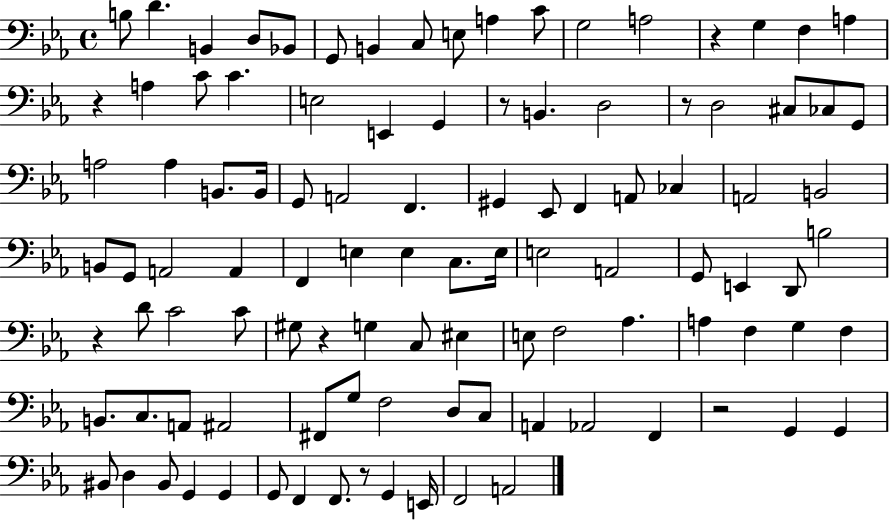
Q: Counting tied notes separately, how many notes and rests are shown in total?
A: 105